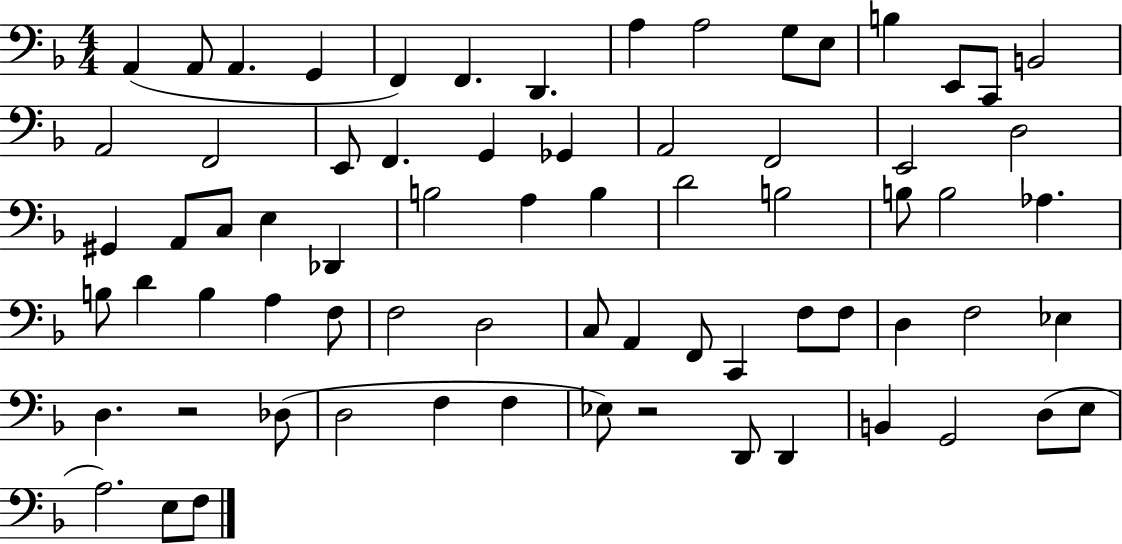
X:1
T:
M:4/4
L:1/8
K:F clef=bass
(A,,2 A,, A,,3 G,,2 | F,,2) F,,3 D,,3 | A,2 A,4 G, E, | =B,2 E,, C,, =B,,4 |
A,,4 F,,4 | E,, F,,3 G,,2 _G,,2 | A,,4 F,,4 | E,,4 D,4 |
^G,,2 A,, C, E,2 _D,,2 | =B,4 A,2 =B,2 | D4 =B,4 | =B, =B,4 _A,3 |
=B, D2 =B,2 A,2 F, | F,4 D,4 | C, A,,2 F,, C,,2 F, F, | D,2 F,4 _E,2 |
D,3 z4 (_D, | D,4 F,2 F,2 | _E,) z4 D,, D,,2 | =B,,2 G,,4 (D, E, |
A,6) E, F, |]